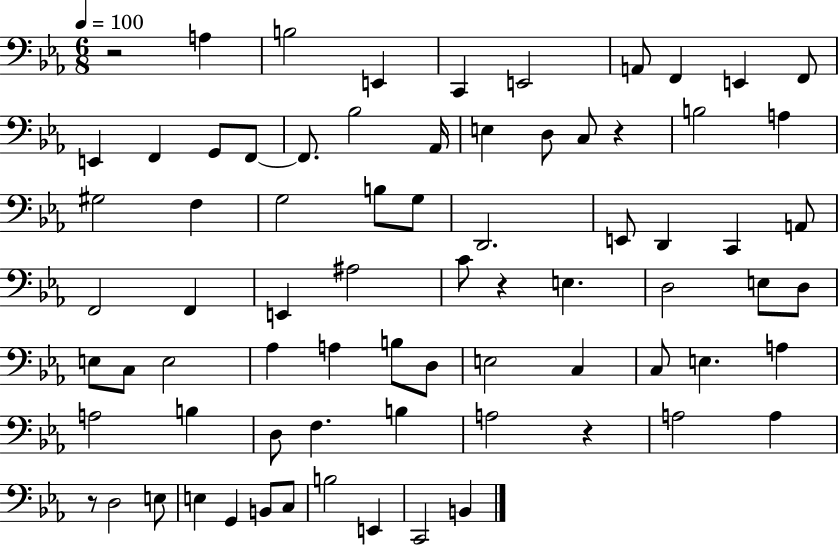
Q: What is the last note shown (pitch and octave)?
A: B2